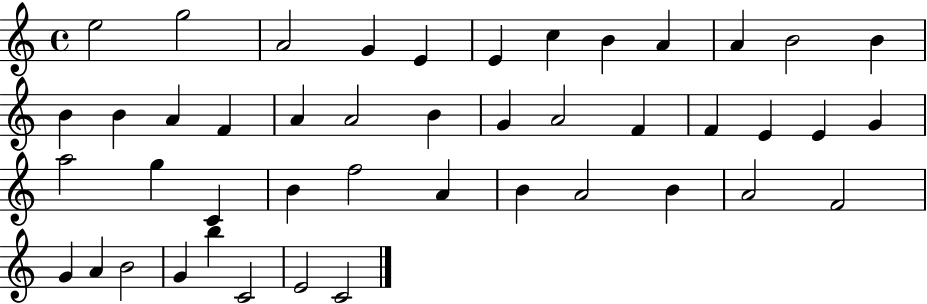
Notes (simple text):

E5/h G5/h A4/h G4/q E4/q E4/q C5/q B4/q A4/q A4/q B4/h B4/q B4/q B4/q A4/q F4/q A4/q A4/h B4/q G4/q A4/h F4/q F4/q E4/q E4/q G4/q A5/h G5/q C4/q B4/q F5/h A4/q B4/q A4/h B4/q A4/h F4/h G4/q A4/q B4/h G4/q B5/q C4/h E4/h C4/h